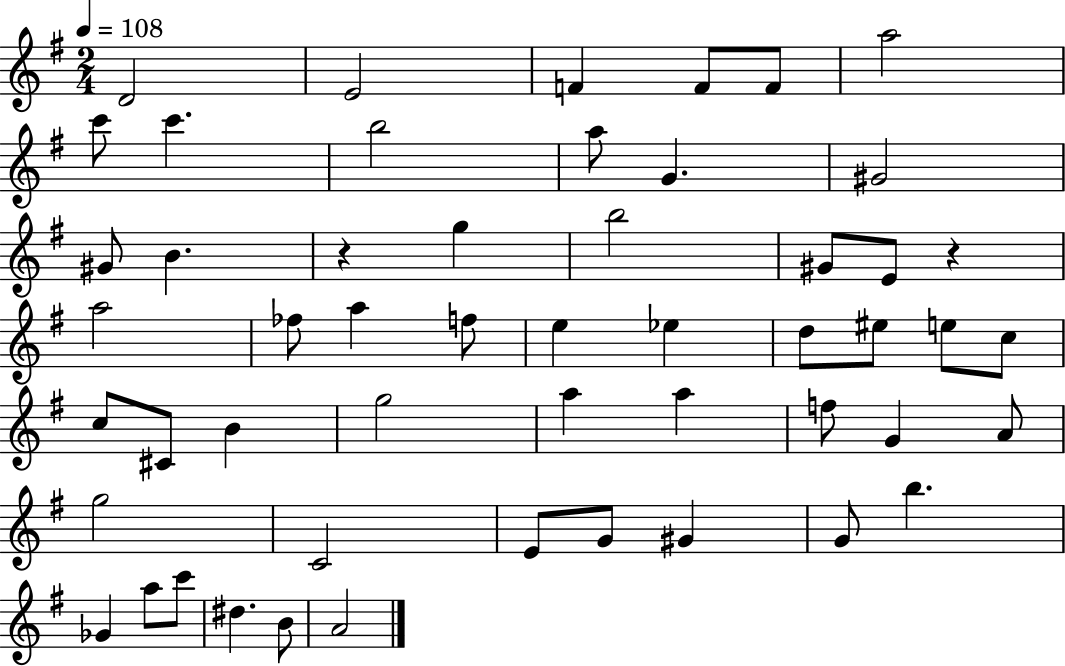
D4/h E4/h F4/q F4/e F4/e A5/h C6/e C6/q. B5/h A5/e G4/q. G#4/h G#4/e B4/q. R/q G5/q B5/h G#4/e E4/e R/q A5/h Fb5/e A5/q F5/e E5/q Eb5/q D5/e E#5/e E5/e C5/e C5/e C#4/e B4/q G5/h A5/q A5/q F5/e G4/q A4/e G5/h C4/h E4/e G4/e G#4/q G4/e B5/q. Gb4/q A5/e C6/e D#5/q. B4/e A4/h